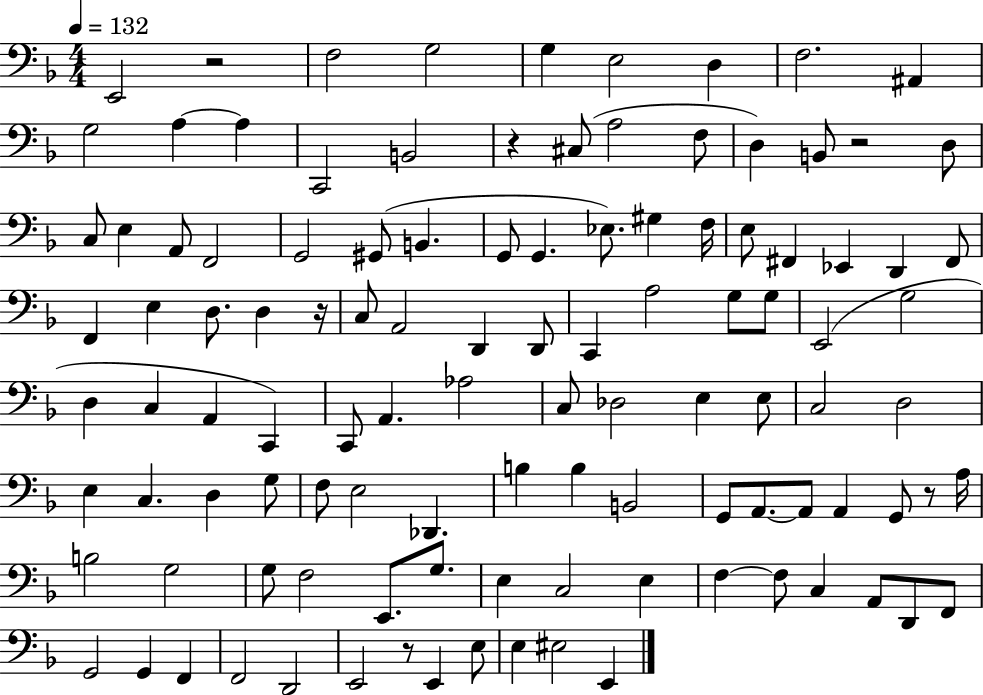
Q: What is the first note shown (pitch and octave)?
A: E2